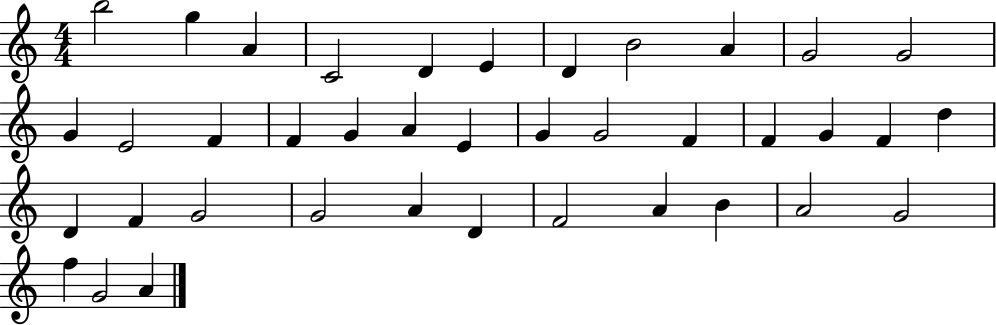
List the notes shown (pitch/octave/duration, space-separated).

B5/h G5/q A4/q C4/h D4/q E4/q D4/q B4/h A4/q G4/h G4/h G4/q E4/h F4/q F4/q G4/q A4/q E4/q G4/q G4/h F4/q F4/q G4/q F4/q D5/q D4/q F4/q G4/h G4/h A4/q D4/q F4/h A4/q B4/q A4/h G4/h F5/q G4/h A4/q